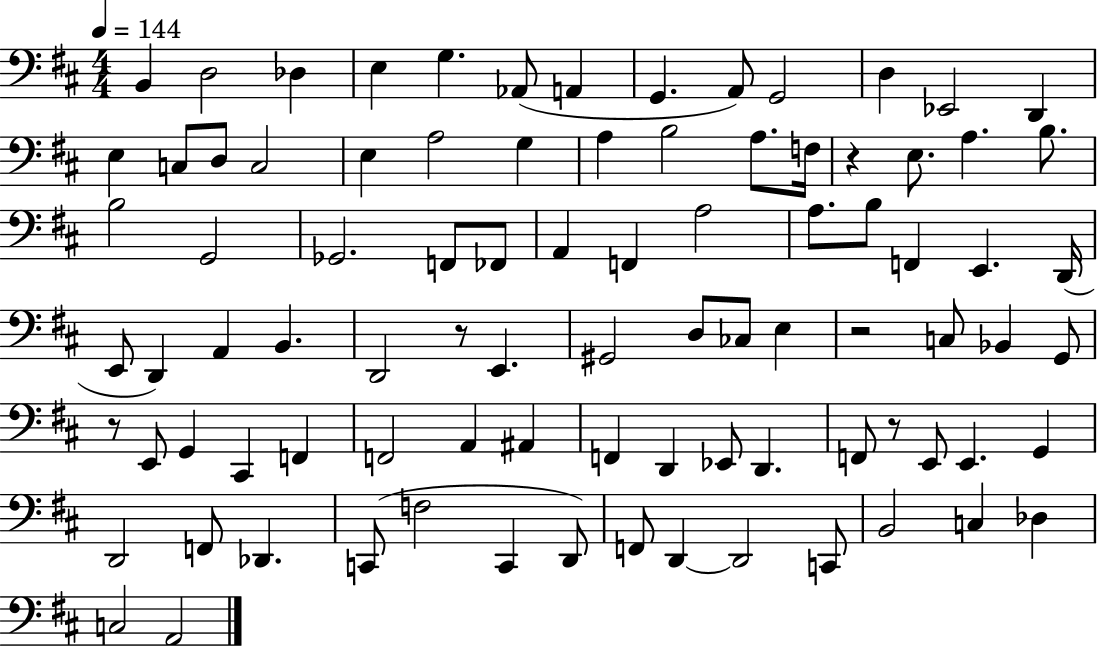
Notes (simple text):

B2/q D3/h Db3/q E3/q G3/q. Ab2/e A2/q G2/q. A2/e G2/h D3/q Eb2/h D2/q E3/q C3/e D3/e C3/h E3/q A3/h G3/q A3/q B3/h A3/e. F3/s R/q E3/e. A3/q. B3/e. B3/h G2/h Gb2/h. F2/e Fb2/e A2/q F2/q A3/h A3/e. B3/e F2/q E2/q. D2/s E2/e D2/q A2/q B2/q. D2/h R/e E2/q. G#2/h D3/e Cb3/e E3/q R/h C3/e Bb2/q G2/e R/e E2/e G2/q C#2/q F2/q F2/h A2/q A#2/q F2/q D2/q Eb2/e D2/q. F2/e R/e E2/e E2/q. G2/q D2/h F2/e Db2/q. C2/e F3/h C2/q D2/e F2/e D2/q D2/h C2/e B2/h C3/q Db3/q C3/h A2/h